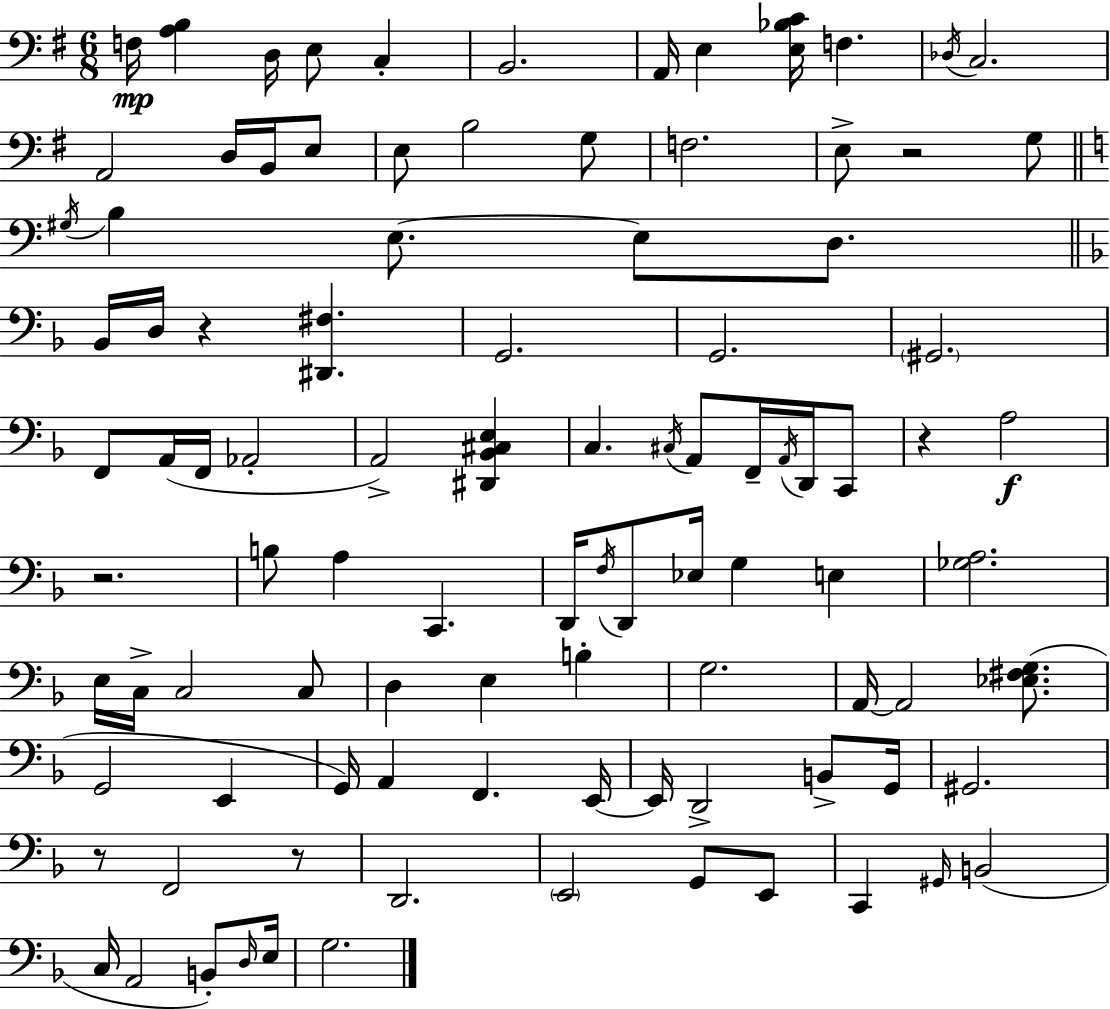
X:1
T:
M:6/8
L:1/8
K:G clef=bass
!mp!=F,/2 [A,B,]2 D,/2 E, .C,2 | B,,6 | A,,/2 E,2 [E,_B,C]/2 =F,3 | {/_D,/2} C,6 |
A,,4 D,/2 B,,/2 E, | E, B,4 G, | =F,6 | !accent!E, z4 G, ||
K:C clef=bass
{/^G,/2} B,2 E,3/2- E, D,3/2 ||
K:F clef=bass
B,,/2 D,/2 z2 [^D,,^F,]3 | G,,6 | G,,6 | ^G,,6 |
F,, (A,,/2 F,,/2 ._A,,4 | !accent!A,,4) [^D,,B,,^C,E,]2 | C,3 {/^C,/2} A,, !tenuto!F,,/2 {/A,,/2} D,,/2 =C,, | z2 !f!A,4 |
z6 | =B, A,2 C,,3 | D,,/2 {/F,/2} D,, _E,/2 G,2 =E,2 | [_G,A,]6 |
E,/2 !accent!C,/2 C,4 C, | D,2 E,2 .=B,2 | G,6 | A,,/2- A,,4 ([_E,^F,G,]3/2 |
G,,4 E,,2 | G,,/2) A,,2 F,,3 E,,/2- | E,,/2 !accent!D,,4 !accent!=B,, G,,/2 | ^G,,6 |
z F,,4 z | D,,6 | E,,4 G,, E,, | C,,2 {^G,,/2} (=B,,4 |
C,/2 A,,4 .=B,,) {D,/2} E,/2 | G,6 |]